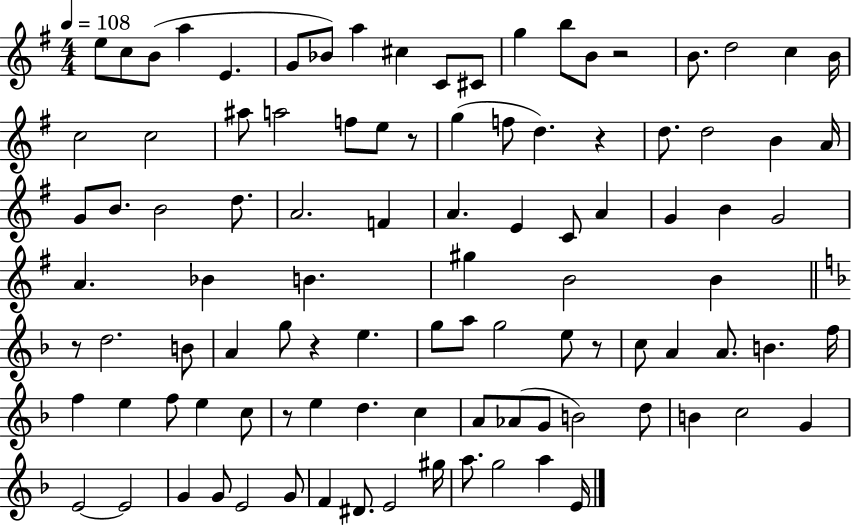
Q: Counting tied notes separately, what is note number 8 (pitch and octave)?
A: A5